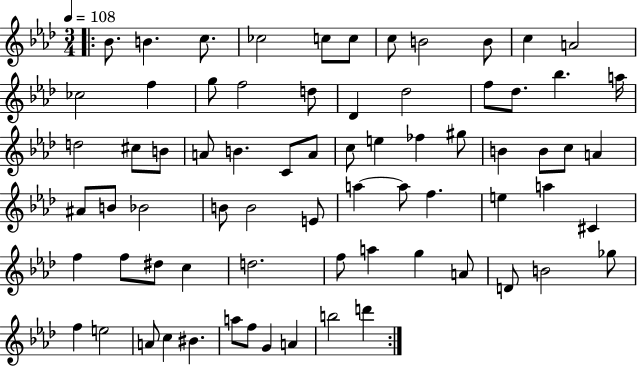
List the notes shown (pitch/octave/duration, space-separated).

Bb4/e. B4/q. C5/e. Cb5/h C5/e C5/e C5/e B4/h B4/e C5/q A4/h Cb5/h F5/q G5/e F5/h D5/e Db4/q Db5/h F5/e Db5/e. Bb5/q. A5/s D5/h C#5/e B4/e A4/e B4/q. C4/e A4/e C5/e E5/q Fb5/q G#5/e B4/q B4/e C5/e A4/q A#4/e B4/e Bb4/h B4/e B4/h E4/e A5/q A5/e F5/q. E5/q A5/q C#4/q F5/q F5/e D#5/e C5/q D5/h. F5/e A5/q G5/q A4/e D4/e B4/h Gb5/e F5/q E5/h A4/e C5/q B#4/q. A5/e F5/e G4/q A4/q B5/h D6/q